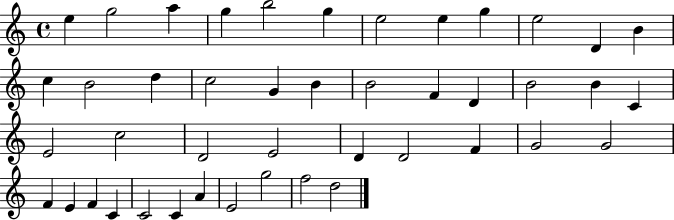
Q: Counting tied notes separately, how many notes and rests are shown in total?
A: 44